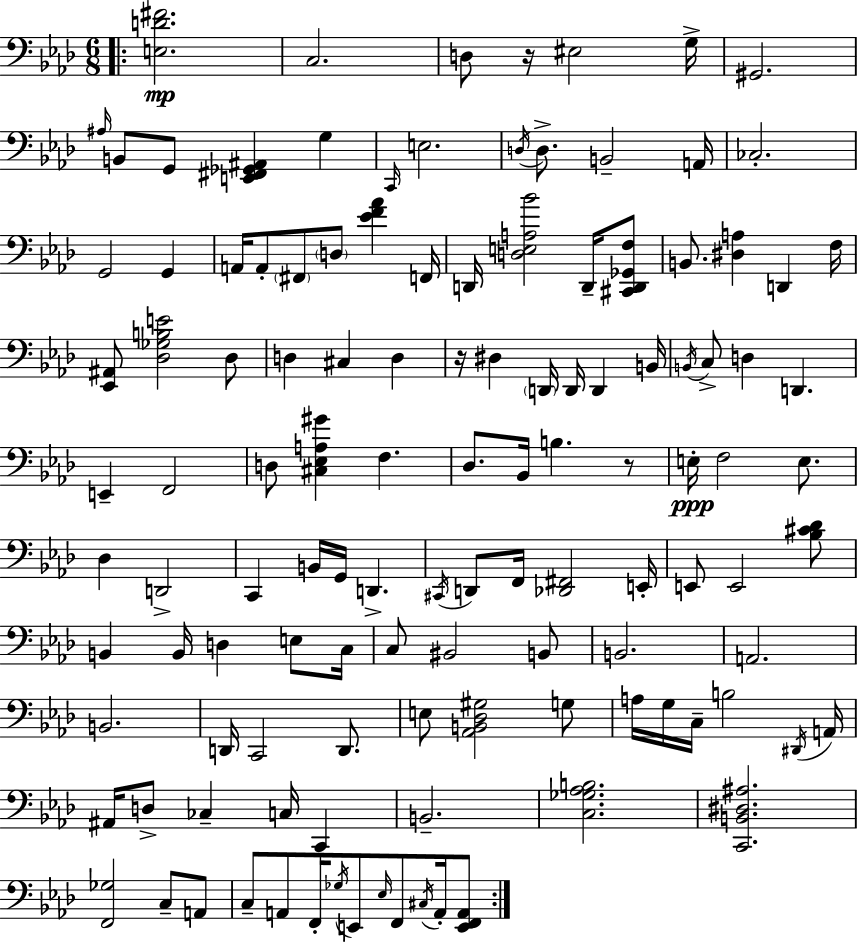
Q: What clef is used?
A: bass